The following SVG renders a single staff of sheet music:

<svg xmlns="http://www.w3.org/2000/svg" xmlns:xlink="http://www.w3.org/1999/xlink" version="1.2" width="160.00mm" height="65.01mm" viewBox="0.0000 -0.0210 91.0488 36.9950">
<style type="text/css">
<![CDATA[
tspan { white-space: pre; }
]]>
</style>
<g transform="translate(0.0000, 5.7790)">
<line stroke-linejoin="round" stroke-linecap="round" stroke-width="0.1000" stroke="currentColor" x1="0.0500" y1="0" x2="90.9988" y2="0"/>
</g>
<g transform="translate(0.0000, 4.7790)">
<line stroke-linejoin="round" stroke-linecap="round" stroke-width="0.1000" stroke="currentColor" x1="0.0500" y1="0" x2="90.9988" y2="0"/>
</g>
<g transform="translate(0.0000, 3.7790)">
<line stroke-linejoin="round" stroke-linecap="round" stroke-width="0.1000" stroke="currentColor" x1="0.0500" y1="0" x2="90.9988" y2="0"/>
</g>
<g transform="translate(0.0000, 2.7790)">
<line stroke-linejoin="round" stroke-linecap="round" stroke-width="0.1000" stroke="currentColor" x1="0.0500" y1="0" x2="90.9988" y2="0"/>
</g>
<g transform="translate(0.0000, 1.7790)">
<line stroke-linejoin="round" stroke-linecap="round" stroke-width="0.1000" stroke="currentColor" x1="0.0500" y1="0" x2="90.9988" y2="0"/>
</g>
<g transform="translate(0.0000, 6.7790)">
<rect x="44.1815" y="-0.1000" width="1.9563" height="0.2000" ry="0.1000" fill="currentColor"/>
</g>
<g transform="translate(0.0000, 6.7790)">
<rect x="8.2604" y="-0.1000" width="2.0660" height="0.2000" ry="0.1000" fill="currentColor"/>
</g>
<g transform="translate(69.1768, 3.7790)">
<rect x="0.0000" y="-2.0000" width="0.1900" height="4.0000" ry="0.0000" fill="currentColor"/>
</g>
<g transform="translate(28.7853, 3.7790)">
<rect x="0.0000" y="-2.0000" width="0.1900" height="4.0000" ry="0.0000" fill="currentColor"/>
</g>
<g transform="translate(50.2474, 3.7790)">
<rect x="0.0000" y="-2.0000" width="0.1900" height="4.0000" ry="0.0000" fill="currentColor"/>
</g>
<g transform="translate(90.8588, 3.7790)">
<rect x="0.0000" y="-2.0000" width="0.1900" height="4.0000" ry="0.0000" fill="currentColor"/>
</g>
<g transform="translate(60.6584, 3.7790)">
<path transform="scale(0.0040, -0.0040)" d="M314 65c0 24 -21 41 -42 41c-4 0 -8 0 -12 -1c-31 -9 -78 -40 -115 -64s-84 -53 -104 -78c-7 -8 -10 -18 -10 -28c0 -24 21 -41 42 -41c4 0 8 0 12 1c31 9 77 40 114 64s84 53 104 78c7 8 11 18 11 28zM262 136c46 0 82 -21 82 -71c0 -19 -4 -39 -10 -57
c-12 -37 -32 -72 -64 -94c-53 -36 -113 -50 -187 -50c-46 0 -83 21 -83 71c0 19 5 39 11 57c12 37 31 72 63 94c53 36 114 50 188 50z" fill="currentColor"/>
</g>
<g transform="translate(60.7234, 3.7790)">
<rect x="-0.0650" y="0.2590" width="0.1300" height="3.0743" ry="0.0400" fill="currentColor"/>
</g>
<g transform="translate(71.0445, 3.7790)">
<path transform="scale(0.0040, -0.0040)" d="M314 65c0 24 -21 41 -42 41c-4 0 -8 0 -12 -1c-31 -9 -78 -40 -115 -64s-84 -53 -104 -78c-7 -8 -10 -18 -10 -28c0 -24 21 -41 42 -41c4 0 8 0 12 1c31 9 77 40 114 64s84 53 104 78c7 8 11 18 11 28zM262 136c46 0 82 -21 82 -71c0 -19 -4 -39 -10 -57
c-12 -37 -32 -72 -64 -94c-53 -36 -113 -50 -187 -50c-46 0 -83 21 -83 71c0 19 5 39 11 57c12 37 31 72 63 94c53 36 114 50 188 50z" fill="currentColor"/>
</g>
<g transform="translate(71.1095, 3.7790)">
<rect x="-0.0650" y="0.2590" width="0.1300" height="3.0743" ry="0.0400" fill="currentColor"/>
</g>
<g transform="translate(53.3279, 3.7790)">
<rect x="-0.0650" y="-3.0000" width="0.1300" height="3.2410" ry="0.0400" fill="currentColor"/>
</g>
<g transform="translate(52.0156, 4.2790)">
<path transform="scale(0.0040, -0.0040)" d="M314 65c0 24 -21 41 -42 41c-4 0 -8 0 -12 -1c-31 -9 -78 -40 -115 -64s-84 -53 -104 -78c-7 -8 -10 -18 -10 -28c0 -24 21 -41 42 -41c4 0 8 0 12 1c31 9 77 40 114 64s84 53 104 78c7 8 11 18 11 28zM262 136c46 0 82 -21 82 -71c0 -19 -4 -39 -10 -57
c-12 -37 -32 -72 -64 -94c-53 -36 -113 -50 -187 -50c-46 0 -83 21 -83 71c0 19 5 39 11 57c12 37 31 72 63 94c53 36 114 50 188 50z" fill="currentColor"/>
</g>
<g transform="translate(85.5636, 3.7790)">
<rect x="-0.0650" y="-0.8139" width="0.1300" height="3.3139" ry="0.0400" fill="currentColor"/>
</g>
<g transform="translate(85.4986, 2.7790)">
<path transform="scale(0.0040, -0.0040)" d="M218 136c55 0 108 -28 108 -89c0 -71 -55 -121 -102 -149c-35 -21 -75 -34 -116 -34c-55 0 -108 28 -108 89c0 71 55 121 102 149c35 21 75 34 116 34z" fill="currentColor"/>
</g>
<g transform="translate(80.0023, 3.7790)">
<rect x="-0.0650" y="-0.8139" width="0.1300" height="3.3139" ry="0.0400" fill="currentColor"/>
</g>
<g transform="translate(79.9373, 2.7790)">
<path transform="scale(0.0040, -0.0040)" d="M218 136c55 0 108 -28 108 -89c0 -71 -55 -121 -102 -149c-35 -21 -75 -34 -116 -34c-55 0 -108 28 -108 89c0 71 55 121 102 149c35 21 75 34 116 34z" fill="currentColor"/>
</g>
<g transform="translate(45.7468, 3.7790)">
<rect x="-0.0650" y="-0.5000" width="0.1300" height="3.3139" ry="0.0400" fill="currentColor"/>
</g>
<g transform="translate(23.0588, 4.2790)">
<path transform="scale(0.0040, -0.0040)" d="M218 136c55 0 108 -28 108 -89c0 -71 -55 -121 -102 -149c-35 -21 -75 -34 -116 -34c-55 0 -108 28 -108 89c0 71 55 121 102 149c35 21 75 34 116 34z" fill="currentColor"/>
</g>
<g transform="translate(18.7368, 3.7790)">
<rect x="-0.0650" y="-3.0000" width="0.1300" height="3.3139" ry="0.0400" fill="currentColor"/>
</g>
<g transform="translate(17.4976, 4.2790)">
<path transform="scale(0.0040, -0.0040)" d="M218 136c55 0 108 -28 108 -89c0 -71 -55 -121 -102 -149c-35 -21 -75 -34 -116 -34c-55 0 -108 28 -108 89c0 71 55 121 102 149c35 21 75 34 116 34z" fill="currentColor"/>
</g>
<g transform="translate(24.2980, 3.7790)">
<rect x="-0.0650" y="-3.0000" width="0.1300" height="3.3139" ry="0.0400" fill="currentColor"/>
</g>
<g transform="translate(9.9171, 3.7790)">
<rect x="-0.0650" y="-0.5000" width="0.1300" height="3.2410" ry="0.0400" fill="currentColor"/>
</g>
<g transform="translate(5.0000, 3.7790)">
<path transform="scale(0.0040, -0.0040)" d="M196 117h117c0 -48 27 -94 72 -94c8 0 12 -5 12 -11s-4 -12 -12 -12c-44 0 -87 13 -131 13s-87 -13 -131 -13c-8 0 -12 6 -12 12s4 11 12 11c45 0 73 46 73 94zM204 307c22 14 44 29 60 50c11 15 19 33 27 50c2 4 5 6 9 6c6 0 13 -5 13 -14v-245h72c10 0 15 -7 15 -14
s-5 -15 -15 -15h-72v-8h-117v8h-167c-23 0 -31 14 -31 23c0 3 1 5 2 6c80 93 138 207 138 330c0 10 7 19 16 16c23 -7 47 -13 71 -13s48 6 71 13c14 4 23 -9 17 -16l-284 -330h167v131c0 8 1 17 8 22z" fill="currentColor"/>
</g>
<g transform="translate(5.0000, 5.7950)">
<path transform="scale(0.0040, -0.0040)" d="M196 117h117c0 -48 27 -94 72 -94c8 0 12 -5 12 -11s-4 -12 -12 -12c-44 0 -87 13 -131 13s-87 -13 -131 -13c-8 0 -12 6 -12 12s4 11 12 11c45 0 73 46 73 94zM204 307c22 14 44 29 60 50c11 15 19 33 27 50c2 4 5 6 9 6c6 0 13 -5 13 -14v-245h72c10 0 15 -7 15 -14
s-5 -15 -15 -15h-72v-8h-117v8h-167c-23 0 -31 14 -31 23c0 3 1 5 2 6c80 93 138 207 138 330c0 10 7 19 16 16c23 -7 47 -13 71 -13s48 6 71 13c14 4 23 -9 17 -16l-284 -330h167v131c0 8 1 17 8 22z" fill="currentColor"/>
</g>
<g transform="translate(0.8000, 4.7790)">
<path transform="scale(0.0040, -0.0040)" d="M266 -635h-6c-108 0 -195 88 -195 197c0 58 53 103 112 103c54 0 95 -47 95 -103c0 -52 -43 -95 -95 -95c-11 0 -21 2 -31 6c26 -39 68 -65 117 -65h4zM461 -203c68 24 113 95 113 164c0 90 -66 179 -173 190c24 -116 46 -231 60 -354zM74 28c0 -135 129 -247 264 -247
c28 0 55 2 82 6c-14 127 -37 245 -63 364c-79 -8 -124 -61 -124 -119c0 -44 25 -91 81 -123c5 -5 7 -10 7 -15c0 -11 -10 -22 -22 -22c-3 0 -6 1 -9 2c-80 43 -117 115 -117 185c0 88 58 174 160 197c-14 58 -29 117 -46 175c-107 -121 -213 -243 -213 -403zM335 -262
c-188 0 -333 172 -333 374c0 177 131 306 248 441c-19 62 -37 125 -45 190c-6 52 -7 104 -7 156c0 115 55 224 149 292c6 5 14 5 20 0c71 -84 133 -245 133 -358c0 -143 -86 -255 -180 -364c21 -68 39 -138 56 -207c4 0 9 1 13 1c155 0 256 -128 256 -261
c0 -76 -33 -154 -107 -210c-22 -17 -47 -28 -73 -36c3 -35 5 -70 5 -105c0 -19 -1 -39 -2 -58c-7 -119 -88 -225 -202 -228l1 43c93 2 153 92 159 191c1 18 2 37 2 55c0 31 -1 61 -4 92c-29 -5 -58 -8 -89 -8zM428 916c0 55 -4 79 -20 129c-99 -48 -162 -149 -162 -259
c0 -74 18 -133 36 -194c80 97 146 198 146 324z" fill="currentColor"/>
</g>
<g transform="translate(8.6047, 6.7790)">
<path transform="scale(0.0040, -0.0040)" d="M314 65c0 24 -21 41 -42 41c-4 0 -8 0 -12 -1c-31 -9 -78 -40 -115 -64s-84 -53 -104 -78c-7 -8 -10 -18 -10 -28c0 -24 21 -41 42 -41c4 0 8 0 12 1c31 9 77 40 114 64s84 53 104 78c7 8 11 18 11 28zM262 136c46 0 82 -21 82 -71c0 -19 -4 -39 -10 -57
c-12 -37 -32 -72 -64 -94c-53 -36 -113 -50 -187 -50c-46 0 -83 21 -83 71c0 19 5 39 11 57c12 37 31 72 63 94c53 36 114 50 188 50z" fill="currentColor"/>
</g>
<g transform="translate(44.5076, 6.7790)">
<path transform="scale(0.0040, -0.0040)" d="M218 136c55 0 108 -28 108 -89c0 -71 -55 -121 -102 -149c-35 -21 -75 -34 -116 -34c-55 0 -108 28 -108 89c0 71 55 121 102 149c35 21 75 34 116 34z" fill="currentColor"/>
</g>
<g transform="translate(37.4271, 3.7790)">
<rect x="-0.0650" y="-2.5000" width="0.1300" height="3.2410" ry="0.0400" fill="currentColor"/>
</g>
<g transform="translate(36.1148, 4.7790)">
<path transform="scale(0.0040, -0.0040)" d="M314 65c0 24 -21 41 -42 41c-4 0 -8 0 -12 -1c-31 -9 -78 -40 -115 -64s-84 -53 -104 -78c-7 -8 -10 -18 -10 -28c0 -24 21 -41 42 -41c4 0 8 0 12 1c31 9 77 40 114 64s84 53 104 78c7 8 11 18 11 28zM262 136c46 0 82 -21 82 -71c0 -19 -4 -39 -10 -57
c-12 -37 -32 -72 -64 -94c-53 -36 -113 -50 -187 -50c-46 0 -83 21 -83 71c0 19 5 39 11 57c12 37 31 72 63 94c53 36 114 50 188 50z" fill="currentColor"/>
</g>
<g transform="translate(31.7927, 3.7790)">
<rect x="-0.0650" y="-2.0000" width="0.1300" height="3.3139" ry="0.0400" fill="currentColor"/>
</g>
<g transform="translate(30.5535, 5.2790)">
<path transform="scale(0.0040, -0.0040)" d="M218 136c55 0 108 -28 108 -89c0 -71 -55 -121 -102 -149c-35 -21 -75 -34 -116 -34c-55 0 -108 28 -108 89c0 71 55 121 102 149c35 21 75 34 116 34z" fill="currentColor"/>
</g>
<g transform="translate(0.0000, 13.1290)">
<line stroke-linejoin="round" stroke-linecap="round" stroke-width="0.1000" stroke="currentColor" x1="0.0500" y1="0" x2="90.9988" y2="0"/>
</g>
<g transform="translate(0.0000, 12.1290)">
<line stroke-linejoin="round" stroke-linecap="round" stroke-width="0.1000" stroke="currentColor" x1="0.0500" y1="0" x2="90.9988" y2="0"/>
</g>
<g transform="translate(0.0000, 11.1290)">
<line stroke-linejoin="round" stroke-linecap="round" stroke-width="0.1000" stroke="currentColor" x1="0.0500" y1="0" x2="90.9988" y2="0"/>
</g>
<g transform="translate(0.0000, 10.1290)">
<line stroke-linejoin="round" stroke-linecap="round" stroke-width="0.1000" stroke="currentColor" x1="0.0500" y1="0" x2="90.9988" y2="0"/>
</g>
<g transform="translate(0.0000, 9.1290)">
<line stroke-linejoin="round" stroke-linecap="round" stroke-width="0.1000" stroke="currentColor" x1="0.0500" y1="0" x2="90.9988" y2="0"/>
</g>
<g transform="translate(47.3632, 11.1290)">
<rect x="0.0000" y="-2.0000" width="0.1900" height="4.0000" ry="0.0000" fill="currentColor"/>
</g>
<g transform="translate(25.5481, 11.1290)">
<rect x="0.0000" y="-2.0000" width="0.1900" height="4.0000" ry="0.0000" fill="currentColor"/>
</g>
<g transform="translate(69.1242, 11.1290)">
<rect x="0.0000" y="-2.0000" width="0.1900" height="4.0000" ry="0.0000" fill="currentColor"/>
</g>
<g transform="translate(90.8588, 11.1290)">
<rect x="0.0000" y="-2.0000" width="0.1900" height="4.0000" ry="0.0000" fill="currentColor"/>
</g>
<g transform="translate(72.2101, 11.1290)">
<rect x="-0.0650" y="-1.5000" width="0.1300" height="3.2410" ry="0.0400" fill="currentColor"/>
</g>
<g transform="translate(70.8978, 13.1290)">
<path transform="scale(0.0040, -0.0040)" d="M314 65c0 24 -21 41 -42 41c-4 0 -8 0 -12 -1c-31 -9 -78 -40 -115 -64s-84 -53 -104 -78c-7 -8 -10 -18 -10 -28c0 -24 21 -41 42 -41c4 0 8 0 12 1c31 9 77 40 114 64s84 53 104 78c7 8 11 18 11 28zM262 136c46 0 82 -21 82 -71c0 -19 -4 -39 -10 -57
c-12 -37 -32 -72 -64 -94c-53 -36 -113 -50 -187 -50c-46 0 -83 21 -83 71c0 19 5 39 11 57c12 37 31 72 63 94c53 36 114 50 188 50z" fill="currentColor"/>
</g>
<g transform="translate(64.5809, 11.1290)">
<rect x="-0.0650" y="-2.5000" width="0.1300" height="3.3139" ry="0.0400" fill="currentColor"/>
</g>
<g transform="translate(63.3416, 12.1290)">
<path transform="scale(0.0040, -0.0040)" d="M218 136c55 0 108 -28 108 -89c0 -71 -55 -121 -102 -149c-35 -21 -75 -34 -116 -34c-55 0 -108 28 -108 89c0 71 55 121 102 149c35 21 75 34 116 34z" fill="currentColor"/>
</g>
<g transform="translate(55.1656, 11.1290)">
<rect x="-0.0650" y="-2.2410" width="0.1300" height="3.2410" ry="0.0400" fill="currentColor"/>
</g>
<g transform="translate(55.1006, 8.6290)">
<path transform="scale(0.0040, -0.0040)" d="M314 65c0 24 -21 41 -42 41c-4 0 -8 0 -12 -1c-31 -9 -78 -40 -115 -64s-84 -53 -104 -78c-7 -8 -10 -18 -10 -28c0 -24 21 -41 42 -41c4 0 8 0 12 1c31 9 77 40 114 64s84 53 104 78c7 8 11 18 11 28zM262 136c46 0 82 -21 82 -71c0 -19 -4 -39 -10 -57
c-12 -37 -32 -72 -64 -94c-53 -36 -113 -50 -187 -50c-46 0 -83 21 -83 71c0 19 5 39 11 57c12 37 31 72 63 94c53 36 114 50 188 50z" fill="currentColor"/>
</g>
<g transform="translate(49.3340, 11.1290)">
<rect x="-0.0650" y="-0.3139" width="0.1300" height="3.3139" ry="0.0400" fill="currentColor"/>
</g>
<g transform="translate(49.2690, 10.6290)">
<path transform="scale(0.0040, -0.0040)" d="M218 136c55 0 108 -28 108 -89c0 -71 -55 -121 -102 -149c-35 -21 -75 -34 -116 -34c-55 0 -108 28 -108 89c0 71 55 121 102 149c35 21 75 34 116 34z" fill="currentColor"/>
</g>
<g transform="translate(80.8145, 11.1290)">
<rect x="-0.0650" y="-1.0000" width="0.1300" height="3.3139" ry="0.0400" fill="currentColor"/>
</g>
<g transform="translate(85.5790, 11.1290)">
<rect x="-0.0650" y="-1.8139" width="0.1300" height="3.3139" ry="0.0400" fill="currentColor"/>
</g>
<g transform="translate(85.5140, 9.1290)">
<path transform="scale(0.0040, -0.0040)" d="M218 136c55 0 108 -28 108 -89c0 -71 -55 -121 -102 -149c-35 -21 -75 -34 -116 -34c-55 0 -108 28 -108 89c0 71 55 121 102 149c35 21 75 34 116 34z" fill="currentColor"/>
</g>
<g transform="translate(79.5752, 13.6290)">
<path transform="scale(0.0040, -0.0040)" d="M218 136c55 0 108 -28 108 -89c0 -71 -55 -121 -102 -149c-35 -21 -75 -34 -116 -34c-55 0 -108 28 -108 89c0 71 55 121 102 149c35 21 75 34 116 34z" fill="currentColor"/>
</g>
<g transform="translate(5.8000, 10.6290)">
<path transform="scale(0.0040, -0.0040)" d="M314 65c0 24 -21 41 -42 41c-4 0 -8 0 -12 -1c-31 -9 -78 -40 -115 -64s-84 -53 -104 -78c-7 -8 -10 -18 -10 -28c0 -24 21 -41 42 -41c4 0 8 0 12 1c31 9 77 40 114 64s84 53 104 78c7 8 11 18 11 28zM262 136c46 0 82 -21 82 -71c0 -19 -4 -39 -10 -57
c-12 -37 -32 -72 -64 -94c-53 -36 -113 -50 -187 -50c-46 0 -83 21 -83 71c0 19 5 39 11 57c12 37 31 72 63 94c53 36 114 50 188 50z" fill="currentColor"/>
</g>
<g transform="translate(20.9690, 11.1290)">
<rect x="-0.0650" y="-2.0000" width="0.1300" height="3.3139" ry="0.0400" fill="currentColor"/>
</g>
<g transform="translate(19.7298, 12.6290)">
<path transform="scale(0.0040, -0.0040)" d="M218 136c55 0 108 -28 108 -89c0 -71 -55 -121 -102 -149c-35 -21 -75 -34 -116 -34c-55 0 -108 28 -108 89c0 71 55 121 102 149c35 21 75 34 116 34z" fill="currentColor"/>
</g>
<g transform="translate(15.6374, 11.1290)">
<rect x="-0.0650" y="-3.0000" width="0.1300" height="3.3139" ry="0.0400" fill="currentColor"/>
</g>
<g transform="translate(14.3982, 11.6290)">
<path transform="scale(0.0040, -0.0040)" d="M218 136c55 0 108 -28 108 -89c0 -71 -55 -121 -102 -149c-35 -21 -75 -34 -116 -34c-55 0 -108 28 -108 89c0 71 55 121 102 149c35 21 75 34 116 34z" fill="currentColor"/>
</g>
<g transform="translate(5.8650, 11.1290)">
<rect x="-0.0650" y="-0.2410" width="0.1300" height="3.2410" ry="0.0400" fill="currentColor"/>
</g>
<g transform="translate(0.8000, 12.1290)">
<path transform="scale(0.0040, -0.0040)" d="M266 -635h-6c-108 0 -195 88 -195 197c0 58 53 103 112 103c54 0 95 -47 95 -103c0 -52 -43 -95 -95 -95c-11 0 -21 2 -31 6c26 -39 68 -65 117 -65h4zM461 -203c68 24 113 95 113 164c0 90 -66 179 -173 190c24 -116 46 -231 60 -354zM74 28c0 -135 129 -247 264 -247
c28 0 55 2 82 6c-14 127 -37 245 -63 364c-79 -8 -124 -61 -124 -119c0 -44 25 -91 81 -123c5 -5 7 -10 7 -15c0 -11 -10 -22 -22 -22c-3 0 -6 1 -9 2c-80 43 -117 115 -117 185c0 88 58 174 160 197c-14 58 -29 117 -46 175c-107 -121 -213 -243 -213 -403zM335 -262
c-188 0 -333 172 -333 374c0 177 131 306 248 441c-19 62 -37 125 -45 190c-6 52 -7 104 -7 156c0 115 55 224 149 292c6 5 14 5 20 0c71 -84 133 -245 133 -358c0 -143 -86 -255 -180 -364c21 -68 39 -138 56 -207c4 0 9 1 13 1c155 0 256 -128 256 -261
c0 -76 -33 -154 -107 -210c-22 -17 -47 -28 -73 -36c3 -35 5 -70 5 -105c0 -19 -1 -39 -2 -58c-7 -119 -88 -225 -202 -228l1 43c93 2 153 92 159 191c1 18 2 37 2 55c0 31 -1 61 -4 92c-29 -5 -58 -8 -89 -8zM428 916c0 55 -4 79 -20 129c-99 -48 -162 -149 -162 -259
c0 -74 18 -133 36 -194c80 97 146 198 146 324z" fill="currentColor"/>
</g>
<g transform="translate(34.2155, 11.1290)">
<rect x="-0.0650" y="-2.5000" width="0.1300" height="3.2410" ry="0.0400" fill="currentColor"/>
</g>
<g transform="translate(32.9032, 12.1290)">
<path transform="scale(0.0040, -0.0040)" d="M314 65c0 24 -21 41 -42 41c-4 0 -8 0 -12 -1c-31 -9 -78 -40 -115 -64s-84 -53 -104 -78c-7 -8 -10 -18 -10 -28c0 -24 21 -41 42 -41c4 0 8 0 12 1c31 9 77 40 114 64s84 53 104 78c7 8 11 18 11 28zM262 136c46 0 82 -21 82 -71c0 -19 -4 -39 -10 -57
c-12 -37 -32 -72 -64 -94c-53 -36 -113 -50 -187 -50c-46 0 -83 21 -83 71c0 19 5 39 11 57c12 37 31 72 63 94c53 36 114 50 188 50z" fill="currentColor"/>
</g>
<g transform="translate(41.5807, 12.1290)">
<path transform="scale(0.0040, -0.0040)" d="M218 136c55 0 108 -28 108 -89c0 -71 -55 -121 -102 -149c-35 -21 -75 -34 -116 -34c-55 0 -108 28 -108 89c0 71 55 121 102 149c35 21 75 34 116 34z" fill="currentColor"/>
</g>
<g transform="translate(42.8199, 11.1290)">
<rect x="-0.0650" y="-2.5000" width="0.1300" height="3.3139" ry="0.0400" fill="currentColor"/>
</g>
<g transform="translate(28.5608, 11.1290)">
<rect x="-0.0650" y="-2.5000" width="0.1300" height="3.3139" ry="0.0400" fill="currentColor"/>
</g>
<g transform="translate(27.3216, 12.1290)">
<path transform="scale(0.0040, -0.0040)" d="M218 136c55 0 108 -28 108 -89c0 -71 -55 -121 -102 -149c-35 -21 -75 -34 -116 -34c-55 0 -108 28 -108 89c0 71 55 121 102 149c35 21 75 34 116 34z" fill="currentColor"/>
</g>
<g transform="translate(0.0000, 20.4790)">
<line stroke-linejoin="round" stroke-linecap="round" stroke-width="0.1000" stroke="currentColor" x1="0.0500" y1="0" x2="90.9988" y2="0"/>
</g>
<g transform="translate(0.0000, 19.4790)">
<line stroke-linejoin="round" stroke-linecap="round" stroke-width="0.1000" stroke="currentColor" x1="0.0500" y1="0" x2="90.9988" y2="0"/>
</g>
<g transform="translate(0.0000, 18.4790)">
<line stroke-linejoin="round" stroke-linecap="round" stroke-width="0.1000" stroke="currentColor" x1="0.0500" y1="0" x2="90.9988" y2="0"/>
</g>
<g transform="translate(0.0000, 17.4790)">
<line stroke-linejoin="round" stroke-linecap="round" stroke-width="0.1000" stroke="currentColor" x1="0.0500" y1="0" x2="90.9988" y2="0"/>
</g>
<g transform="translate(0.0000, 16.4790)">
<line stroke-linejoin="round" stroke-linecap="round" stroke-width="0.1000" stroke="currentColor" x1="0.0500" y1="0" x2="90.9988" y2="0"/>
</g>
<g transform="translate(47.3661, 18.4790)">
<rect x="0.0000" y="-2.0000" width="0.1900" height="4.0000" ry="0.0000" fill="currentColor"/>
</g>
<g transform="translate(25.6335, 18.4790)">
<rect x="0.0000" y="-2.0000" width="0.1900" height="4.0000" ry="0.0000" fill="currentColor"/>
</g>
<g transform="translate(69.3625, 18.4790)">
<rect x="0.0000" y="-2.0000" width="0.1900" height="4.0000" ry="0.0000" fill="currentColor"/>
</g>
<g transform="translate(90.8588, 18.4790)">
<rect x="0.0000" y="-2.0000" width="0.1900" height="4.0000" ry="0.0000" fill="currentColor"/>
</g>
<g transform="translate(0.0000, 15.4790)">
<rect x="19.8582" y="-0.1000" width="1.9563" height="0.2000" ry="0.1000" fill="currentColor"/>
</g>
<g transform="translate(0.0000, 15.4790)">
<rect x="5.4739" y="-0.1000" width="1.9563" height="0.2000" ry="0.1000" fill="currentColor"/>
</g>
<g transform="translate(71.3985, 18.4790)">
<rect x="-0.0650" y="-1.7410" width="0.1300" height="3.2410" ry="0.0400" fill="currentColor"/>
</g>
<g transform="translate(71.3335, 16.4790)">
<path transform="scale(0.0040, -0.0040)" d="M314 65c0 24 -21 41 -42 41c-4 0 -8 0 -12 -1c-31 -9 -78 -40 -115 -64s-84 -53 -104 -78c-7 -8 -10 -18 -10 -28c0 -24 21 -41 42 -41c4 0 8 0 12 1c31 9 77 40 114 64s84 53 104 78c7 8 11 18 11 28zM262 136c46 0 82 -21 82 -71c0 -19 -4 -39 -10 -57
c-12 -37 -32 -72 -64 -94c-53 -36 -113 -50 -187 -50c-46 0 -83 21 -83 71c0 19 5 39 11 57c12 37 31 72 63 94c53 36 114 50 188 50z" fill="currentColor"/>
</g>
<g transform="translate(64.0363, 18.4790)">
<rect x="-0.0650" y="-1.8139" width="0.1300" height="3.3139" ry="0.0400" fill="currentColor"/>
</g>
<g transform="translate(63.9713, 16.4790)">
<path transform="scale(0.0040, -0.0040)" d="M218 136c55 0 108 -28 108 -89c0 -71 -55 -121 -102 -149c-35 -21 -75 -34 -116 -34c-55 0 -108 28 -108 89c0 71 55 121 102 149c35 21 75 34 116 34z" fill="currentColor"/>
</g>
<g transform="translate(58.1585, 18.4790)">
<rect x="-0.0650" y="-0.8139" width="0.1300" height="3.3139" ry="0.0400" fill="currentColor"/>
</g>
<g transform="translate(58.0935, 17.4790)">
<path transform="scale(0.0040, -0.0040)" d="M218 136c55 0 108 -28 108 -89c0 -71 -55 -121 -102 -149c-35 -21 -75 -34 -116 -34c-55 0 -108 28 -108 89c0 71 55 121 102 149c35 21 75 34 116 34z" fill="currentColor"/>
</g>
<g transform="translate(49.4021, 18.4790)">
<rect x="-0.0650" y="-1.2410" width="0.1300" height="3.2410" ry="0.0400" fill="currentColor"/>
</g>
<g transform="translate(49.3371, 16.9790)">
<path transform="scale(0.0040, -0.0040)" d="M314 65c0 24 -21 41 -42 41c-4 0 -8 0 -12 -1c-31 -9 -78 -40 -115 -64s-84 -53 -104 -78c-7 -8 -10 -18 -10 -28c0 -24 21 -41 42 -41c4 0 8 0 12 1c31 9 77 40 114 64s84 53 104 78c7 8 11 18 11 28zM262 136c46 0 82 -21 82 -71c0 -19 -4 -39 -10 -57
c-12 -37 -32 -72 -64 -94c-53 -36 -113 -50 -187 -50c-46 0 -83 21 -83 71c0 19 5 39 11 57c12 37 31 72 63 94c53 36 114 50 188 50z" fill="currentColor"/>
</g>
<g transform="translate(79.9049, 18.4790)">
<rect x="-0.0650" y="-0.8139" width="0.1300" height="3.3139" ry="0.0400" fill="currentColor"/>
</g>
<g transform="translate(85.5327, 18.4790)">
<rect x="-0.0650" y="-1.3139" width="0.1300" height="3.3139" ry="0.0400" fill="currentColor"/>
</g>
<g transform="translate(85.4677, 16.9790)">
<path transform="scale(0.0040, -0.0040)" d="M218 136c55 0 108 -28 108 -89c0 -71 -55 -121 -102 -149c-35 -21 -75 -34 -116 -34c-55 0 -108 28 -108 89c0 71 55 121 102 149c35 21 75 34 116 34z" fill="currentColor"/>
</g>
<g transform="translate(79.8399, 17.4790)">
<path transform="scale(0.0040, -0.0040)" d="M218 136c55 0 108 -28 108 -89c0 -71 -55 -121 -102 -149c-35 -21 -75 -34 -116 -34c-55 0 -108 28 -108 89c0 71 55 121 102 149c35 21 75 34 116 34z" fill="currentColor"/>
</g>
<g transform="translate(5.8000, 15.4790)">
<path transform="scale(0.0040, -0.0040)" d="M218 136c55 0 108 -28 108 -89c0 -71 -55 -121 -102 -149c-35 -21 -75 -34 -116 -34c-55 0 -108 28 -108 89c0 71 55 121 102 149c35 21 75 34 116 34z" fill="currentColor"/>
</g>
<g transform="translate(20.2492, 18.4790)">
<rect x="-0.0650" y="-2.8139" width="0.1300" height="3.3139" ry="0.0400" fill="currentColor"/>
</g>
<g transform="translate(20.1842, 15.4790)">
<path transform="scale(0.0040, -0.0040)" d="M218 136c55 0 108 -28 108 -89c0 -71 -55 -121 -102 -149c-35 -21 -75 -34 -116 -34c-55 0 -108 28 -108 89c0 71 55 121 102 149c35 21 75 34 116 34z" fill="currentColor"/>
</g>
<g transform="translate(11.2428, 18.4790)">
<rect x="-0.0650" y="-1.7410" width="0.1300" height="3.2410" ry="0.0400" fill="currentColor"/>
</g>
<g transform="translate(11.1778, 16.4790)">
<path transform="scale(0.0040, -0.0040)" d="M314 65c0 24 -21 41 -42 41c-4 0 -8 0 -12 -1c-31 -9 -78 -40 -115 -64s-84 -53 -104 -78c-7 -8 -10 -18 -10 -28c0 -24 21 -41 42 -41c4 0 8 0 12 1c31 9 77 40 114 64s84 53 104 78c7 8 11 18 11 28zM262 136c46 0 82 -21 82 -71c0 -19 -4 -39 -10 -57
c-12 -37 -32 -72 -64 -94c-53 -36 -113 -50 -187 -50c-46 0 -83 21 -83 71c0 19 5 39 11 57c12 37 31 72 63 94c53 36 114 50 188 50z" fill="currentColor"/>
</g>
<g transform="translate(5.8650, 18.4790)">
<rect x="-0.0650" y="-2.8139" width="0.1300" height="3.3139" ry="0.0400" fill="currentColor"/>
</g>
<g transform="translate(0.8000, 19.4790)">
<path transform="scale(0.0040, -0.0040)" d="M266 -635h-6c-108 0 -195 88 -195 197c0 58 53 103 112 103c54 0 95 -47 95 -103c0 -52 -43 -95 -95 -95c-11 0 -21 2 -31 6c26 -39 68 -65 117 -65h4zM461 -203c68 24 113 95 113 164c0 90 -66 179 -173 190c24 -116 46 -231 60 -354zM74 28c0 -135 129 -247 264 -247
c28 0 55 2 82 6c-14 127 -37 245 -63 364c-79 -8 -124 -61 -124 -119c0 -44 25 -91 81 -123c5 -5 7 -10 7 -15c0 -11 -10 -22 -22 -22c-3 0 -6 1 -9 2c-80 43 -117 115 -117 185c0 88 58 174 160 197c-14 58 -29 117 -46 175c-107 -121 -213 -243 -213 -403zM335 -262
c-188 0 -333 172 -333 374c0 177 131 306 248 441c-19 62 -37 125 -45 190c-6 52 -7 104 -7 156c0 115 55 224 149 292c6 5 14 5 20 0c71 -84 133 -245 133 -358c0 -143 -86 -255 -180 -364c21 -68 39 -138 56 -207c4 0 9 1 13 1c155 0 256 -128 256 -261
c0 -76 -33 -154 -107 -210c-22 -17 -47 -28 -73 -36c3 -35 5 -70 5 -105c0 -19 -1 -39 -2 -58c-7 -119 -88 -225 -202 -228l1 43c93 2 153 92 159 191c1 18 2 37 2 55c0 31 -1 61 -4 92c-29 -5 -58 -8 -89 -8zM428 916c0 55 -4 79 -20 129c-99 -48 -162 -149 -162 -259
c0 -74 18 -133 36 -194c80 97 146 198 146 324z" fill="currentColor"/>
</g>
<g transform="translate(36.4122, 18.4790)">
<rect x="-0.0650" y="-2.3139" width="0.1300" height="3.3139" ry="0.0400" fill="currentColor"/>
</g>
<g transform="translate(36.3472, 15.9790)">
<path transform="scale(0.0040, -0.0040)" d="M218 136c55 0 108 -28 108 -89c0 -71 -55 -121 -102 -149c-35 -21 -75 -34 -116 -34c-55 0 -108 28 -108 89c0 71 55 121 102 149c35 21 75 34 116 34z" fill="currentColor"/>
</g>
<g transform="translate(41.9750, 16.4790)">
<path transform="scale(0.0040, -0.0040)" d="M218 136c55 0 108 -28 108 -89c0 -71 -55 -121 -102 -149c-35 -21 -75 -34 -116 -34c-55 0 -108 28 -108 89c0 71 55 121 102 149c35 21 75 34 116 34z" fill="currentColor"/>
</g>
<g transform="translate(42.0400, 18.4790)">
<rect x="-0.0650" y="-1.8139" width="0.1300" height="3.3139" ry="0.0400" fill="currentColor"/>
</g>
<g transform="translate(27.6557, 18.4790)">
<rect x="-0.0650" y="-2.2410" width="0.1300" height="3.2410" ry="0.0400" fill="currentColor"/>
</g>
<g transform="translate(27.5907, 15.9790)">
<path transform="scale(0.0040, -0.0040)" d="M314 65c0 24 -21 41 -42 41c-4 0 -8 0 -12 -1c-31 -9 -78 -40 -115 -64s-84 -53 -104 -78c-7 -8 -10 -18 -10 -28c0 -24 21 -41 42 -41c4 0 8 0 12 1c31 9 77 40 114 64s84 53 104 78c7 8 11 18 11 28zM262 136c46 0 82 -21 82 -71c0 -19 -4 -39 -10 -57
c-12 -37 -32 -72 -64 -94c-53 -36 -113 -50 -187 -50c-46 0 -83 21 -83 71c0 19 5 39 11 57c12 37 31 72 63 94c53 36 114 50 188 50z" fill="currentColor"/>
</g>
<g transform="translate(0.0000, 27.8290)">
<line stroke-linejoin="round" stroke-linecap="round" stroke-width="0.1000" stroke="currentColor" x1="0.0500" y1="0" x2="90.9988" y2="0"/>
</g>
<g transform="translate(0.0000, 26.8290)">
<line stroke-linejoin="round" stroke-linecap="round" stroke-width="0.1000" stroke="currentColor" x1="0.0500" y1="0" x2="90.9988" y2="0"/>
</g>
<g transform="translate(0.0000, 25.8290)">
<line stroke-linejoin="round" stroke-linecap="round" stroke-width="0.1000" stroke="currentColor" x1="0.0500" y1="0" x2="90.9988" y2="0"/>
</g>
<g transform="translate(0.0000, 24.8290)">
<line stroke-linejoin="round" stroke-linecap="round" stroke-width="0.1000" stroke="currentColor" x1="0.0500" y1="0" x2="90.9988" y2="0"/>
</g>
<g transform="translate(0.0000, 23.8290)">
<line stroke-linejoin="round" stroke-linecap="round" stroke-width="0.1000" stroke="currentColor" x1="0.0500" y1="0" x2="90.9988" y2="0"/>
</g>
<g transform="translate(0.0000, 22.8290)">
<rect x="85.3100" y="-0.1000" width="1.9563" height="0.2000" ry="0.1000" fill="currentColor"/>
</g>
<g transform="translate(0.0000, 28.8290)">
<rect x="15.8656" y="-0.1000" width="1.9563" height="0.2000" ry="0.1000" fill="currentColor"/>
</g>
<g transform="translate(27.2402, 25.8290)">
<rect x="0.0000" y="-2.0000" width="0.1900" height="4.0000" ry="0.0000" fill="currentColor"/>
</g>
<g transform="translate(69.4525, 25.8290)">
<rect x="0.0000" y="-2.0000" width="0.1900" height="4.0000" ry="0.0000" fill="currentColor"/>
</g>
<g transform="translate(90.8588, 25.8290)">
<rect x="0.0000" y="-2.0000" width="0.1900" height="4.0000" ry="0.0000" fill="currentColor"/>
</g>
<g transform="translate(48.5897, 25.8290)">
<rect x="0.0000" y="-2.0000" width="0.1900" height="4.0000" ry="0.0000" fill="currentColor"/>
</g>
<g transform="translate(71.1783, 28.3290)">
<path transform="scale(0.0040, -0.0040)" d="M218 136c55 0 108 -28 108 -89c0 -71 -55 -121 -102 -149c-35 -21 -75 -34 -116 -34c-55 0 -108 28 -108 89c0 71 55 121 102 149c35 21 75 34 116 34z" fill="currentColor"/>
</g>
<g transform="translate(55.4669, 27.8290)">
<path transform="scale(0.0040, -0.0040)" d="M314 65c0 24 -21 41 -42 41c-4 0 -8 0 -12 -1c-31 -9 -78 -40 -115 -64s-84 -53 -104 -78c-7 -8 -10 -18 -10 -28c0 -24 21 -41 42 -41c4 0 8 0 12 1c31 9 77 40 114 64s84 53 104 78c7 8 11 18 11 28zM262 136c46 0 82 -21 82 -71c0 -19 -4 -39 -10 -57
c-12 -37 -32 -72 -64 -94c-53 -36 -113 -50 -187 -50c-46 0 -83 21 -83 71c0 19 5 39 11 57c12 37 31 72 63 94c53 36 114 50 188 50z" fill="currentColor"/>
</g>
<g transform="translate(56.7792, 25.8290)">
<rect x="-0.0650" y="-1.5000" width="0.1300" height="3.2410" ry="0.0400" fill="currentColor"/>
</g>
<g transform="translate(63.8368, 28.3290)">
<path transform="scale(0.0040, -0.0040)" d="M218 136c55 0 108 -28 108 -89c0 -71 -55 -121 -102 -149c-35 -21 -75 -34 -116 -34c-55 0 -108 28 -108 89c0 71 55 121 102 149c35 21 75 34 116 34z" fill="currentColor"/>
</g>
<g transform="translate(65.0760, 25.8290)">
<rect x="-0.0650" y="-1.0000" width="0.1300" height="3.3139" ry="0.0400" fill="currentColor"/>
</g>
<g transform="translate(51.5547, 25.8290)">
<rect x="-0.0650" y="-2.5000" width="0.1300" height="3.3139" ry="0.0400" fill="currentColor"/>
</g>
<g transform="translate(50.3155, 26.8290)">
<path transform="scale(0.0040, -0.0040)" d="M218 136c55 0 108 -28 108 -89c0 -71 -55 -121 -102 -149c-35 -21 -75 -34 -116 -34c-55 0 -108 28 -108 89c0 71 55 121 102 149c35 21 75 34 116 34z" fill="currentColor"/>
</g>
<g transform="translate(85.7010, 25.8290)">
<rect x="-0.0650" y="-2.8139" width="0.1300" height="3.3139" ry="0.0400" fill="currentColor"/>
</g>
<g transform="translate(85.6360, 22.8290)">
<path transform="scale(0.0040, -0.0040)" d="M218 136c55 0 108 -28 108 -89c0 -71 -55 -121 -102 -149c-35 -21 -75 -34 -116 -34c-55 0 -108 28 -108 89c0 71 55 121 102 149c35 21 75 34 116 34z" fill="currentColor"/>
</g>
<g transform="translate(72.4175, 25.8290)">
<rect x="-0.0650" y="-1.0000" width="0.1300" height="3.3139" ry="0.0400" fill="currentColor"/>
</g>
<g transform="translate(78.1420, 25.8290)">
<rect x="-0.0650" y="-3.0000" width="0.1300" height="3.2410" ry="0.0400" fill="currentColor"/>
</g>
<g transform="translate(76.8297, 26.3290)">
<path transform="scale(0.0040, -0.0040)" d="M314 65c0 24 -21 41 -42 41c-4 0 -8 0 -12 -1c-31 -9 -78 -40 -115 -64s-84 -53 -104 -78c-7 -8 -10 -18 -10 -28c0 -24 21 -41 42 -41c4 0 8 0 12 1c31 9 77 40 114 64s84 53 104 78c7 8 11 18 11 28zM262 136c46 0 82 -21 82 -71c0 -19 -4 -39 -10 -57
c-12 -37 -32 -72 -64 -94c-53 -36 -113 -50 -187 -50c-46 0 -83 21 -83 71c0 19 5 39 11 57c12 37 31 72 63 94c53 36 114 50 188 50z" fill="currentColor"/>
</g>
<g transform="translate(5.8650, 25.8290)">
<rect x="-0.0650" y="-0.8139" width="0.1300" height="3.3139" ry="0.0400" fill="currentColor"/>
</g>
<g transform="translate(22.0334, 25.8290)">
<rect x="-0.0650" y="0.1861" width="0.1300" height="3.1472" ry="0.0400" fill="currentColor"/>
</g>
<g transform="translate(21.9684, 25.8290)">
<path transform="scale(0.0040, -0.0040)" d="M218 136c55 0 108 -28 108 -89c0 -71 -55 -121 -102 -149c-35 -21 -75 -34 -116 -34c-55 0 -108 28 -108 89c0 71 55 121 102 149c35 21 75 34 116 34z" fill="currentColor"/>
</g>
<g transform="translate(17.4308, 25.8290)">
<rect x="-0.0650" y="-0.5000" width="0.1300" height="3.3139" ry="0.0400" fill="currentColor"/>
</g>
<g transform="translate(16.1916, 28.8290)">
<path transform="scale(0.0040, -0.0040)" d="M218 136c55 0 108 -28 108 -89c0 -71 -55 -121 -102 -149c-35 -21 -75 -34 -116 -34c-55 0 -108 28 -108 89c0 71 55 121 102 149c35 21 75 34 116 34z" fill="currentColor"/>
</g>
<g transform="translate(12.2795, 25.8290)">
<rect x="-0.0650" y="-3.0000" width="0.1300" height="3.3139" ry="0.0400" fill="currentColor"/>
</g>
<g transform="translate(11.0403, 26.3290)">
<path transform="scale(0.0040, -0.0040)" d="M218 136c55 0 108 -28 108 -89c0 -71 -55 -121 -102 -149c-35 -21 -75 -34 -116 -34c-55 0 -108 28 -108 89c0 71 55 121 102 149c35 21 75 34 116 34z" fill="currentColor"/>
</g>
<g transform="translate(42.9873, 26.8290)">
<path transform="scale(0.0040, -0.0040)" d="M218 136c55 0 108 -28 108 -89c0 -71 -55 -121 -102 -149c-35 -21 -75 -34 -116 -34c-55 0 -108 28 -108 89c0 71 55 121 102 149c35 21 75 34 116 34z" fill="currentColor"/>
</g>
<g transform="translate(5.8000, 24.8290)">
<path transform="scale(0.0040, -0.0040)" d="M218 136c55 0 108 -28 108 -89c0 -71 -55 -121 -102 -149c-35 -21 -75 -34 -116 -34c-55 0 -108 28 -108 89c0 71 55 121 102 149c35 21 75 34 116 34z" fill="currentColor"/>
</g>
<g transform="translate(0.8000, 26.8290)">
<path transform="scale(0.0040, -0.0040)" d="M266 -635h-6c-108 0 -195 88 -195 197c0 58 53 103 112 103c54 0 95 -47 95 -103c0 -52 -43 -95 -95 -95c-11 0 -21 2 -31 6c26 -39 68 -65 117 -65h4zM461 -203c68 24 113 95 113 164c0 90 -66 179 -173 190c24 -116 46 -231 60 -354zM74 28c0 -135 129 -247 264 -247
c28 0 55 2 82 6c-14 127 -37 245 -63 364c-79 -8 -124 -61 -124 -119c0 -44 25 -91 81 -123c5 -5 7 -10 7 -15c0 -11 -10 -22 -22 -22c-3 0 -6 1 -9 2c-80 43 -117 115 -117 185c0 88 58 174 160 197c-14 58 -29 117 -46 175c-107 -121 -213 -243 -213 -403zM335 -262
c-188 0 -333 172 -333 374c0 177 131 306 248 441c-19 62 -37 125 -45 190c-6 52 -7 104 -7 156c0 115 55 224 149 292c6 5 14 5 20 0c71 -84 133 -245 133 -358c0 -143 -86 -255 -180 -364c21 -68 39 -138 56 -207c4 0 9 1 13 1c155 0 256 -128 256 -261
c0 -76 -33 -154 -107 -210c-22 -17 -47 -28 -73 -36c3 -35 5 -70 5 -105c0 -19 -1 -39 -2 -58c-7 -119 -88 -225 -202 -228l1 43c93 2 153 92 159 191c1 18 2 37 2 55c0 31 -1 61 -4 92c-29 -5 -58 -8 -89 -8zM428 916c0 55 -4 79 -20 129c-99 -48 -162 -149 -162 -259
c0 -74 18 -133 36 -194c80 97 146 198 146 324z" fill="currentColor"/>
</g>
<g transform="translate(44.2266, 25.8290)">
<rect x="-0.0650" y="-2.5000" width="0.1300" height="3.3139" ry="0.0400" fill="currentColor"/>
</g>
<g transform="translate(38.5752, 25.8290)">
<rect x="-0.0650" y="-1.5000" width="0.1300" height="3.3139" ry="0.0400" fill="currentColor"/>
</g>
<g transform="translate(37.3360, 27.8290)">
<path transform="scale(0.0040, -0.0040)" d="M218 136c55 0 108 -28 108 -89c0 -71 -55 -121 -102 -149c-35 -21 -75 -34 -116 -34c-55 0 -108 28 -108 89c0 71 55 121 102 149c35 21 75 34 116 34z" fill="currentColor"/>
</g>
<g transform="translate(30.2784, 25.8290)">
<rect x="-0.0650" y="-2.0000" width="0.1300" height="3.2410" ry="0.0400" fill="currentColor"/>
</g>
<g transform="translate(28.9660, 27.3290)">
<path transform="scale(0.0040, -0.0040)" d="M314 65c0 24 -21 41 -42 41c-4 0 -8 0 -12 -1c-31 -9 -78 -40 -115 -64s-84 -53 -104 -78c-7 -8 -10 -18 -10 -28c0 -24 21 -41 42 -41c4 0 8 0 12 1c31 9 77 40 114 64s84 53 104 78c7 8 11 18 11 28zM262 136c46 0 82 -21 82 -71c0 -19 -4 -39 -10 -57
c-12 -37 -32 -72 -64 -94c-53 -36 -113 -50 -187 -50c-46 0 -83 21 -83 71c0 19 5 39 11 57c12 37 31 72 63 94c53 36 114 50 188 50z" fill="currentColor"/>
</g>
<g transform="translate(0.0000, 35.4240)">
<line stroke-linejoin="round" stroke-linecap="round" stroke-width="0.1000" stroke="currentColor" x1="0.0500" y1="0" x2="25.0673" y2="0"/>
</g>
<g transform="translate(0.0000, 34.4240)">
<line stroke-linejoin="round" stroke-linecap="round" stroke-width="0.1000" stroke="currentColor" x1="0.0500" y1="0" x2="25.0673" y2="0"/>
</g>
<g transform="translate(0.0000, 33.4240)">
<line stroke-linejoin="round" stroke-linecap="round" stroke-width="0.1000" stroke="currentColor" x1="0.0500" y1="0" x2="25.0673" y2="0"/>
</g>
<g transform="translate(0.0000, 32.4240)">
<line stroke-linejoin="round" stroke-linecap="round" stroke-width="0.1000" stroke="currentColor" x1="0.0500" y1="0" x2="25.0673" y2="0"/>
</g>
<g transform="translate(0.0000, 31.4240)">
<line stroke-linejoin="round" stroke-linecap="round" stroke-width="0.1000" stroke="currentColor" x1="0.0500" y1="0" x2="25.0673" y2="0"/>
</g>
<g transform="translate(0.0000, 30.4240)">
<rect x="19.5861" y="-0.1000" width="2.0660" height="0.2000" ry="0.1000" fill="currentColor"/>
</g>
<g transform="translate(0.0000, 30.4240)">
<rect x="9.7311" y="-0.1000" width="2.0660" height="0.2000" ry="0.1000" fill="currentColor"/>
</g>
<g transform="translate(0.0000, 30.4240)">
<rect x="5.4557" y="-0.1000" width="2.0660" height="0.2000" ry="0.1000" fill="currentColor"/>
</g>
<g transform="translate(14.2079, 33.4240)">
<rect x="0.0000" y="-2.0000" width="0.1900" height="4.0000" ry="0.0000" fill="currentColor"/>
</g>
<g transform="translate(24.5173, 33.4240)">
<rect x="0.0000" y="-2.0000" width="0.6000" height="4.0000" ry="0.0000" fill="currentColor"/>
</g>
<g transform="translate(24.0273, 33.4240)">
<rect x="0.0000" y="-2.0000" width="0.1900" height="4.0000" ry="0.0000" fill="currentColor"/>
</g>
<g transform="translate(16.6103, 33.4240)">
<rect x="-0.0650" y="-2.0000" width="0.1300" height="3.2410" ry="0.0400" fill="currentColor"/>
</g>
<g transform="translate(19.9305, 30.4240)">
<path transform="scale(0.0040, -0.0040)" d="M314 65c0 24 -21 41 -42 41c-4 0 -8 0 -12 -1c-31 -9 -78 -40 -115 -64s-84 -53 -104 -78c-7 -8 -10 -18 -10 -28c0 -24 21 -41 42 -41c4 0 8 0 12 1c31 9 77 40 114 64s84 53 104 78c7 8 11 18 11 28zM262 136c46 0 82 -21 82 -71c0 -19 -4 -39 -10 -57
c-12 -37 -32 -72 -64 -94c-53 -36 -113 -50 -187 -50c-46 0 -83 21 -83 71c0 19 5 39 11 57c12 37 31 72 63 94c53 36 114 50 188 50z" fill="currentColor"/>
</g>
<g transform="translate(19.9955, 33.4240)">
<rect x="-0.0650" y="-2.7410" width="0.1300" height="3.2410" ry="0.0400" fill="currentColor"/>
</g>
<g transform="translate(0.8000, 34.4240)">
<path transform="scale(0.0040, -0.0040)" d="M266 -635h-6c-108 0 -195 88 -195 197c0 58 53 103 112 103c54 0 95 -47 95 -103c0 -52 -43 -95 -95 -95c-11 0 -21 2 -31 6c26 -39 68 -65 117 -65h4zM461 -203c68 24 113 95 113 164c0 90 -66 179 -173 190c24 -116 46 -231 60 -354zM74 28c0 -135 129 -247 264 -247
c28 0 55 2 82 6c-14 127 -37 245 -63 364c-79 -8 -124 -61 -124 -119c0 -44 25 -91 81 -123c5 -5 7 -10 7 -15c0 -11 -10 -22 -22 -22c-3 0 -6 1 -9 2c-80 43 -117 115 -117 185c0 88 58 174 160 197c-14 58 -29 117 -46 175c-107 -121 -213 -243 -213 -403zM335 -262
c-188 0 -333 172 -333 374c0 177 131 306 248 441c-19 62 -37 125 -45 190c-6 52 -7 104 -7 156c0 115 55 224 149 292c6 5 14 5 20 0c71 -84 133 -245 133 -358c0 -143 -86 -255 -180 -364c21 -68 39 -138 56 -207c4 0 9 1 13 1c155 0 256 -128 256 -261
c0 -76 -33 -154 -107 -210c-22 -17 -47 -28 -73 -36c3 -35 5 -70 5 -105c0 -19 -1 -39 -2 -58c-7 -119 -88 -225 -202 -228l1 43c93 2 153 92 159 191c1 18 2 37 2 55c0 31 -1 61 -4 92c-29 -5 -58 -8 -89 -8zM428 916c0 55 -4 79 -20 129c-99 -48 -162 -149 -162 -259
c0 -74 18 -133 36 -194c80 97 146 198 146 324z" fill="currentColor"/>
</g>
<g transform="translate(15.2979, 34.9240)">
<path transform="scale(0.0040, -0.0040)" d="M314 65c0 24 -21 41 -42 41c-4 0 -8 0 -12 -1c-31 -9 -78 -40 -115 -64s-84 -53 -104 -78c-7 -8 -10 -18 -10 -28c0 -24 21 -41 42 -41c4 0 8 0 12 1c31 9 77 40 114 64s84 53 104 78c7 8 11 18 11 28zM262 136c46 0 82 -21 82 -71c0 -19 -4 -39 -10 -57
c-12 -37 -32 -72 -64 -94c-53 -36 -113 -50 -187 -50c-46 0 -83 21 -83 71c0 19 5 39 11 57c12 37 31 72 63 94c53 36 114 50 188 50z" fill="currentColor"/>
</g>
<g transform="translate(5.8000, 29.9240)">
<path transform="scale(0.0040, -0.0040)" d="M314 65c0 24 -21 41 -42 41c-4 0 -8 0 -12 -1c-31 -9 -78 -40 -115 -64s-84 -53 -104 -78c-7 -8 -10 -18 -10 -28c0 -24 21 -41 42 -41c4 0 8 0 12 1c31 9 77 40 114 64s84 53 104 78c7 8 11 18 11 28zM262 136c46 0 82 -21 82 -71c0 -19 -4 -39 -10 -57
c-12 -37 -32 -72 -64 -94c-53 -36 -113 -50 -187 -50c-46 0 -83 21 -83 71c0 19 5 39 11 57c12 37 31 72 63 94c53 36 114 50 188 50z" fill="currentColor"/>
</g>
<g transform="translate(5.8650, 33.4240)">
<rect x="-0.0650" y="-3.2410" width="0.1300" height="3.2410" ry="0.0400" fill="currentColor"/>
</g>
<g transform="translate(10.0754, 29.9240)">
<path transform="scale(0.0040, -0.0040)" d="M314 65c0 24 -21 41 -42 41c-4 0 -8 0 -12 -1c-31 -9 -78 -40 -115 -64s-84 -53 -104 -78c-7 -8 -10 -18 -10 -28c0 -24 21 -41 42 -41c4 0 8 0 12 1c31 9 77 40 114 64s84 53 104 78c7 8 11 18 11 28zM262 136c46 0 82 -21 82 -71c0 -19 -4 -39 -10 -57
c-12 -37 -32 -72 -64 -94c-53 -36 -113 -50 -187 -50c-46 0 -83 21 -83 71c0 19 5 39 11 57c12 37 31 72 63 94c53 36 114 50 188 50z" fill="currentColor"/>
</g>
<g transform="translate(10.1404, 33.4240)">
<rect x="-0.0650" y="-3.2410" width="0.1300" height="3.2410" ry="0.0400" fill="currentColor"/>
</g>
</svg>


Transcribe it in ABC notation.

X:1
T:
M:4/4
L:1/8
K:C
C4 A2 A2 | F2 G4 C2 | A4 B4 | B4 d2 d2 |
c4 A2 F2 | G2 G4 G2 | c2 g4 G2 | E4 D2 f2 |
a2 f4 a2 | g4 g2 f2 | e4 d2 f2 | f4 d2 e2 |
d2 A2 C2 B2 | F4 E2 G2 | G2 E4 D2 | D2 A4 a2 |
b4 b4 | F4 a4 |]